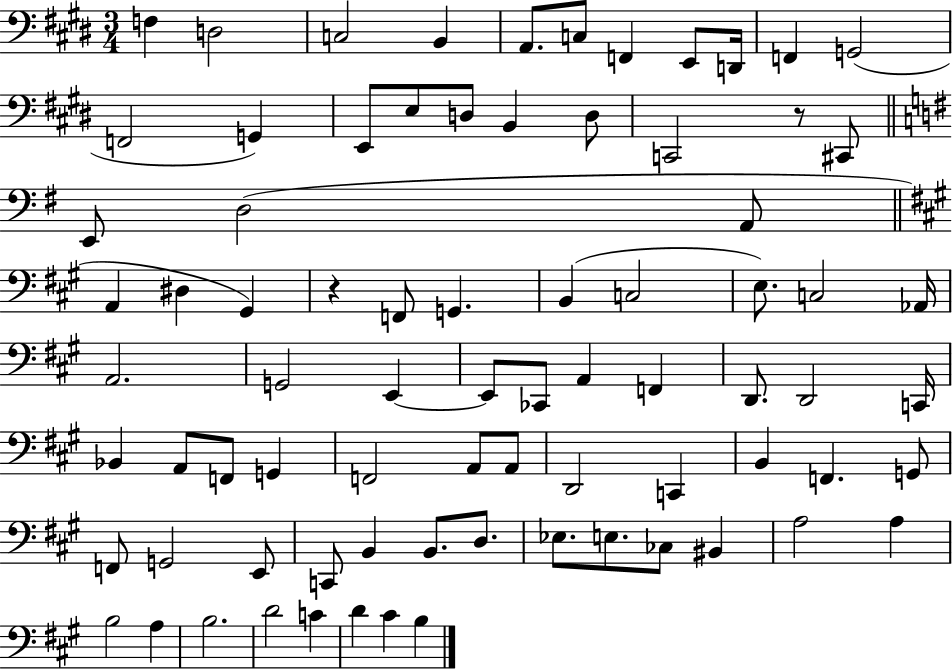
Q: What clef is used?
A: bass